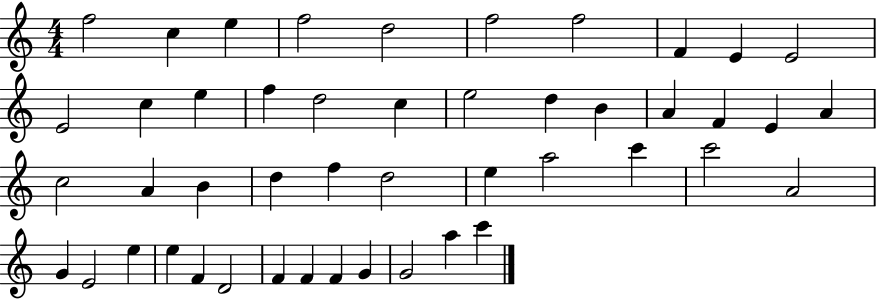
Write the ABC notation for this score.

X:1
T:
M:4/4
L:1/8
K:C
f4 c2 e2 | f4 d4 | f4 f4 | F2 E2 E4 |
E4 c2 e2 | f2 d4 c2 | e4 d2 B2 | A2 F2 E2 A2 |
c4 A2 B2 | d2 f2 d4 | e2 a4 c'2 | c'4 A4 |
G2 E4 e2 | e2 F2 D4 | F2 F2 F2 G2 | G4 a2 c'2 |]